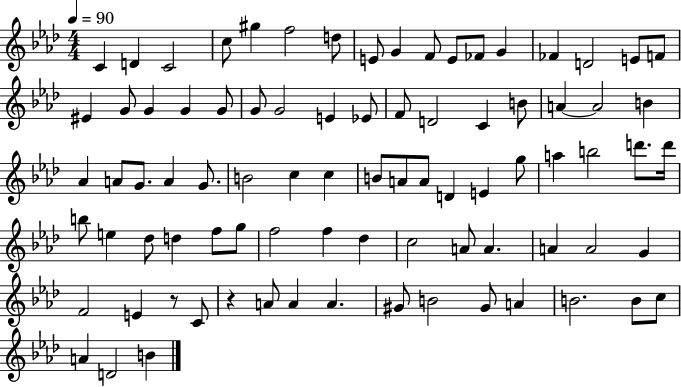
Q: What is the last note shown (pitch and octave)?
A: B4